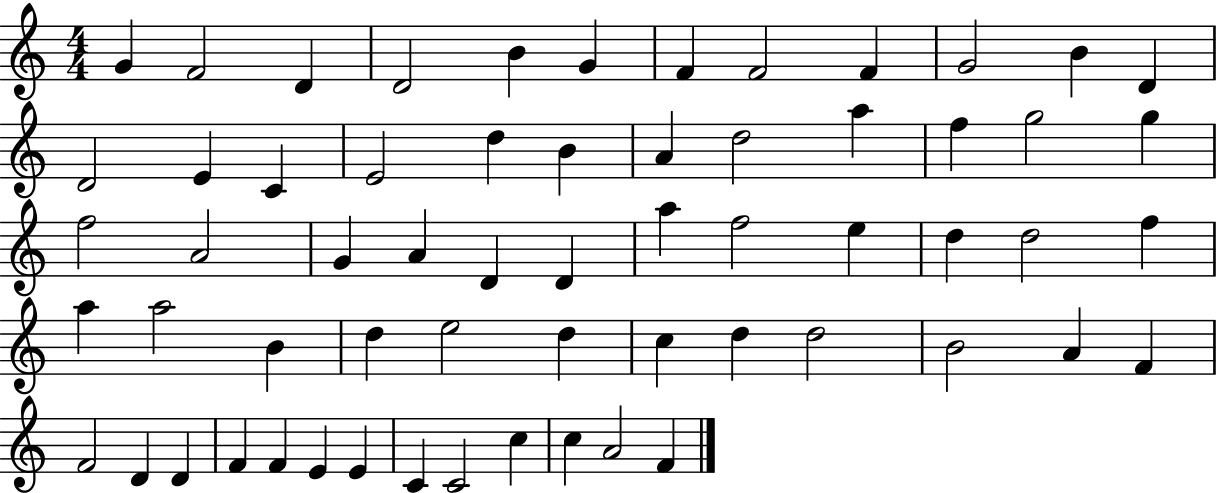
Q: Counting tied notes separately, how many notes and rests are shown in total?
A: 61